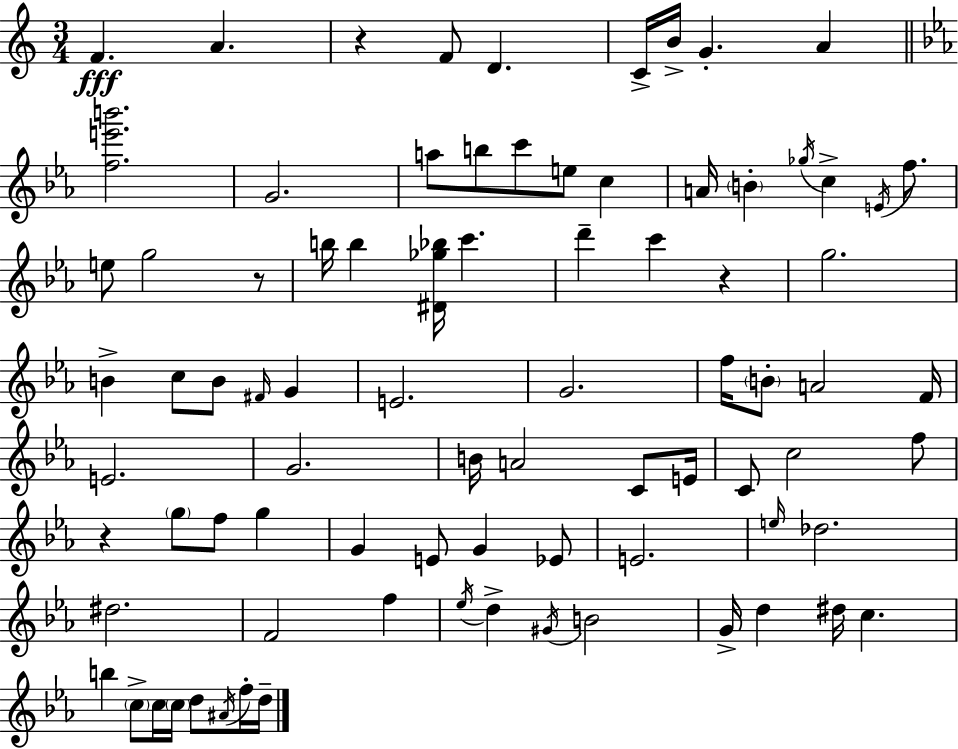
X:1
T:
M:3/4
L:1/8
K:Am
!fff!F3 A3 | z2 F D3 | !accent!C/2 !accent!B/2 .G3 A2 ||
K:Eb
[f=e'=b']6 | G6 | =a =b c' =e c2 | =A/2 .=B2 {/_g/2} !accent!c2 {/=E/2} f3/2 |
=e g4 z | =b/2 =b2 [^D_g_b]/2 c'3 | !tenuto!d'2 c'2 z2 | g6 |
!accent!=B2 c =B {^F/2} G2 | =E6 | G6 | f/2 .=B =A4 F/2 |
=E6 | G6 | =B/2 =A4 C =E/2 | C c4 f |
z2 g f g2 | G2 =E G2 _E | =E6 | {=e/2} _d6 |
^d6 | F4 f2 | {/e/2} !accent!d2 {/^G/2} =B4 | !accent!G/2 d2 ^d/2 c3 |
=b2 !accent!c c/2 c/2 d {/^A/2} .f/2 !tenuto!d/2 |]